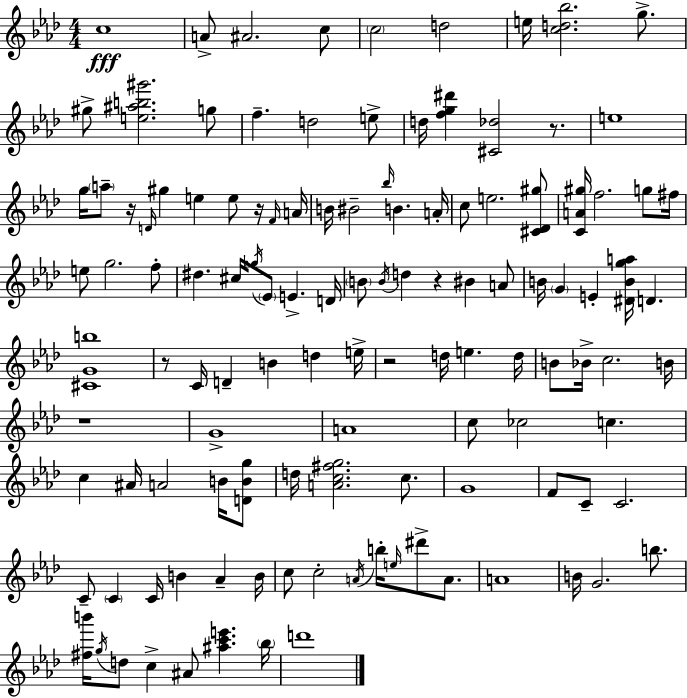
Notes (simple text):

C5/w A4/e A#4/h. C5/e C5/h D5/h E5/s [C5,D5,Bb5]/h. G5/e. G#5/e [E5,A#5,B5,G#6]/h. G5/e F5/q. D5/h E5/e D5/s [F5,G5,D#6]/q [C#4,Db5]/h R/e. E5/w G5/s A5/e R/s {D4/s} G#5/q E5/q E5/e R/s {F4/s} A4/s B4/s B#4/h {Bb5/s} B4/q. A4/s C5/e E5/h. [C#4,Db4,G#5]/e [C4,A4,G#5]/s F5/h. G5/e F#5/s E5/e G5/h. F5/e D#5/q. C#5/s {Gb5/s} Eb4/e E4/q. D4/s B4/e {B4/s} D5/q R/q B#4/q A4/e B4/s G4/q E4/q [D#4,B4,G5,A5]/s D4/q. [C#4,G4,B5]/w R/e C4/s D4/q B4/q D5/q E5/s R/h D5/s E5/q. D5/s B4/e Bb4/s C5/h. B4/s R/w G4/w A4/w C5/e Cb5/h C5/q. C5/q A#4/s A4/h B4/s [D4,B4,G5]/e D5/s [A4,C5,F#5,G5]/h. C5/e. G4/w F4/e C4/e C4/h. C4/e C4/q C4/s B4/q Ab4/q B4/s C5/e C5/h {A4/s} B5/s {E5/s} D#6/e A4/e. A4/w B4/s G4/h. B5/e. [F#5,B6]/s {G5/s} D5/e C5/q A#4/e [A#5,C6,E6]/q. Bb5/s D6/w